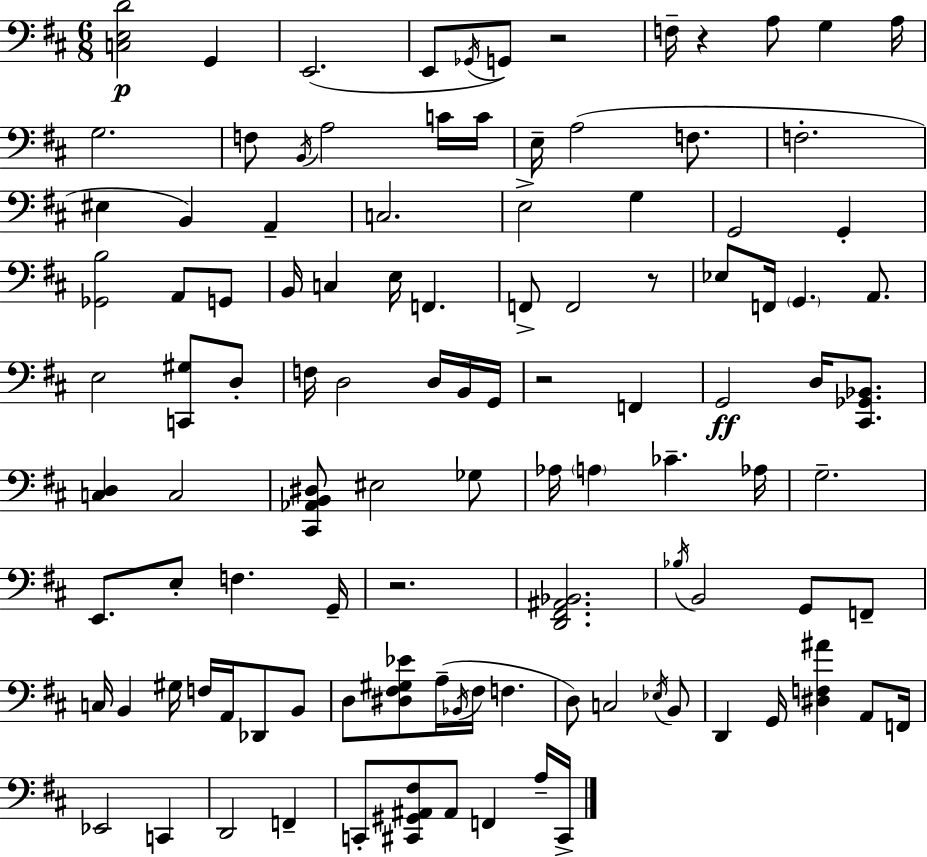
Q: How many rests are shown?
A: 5